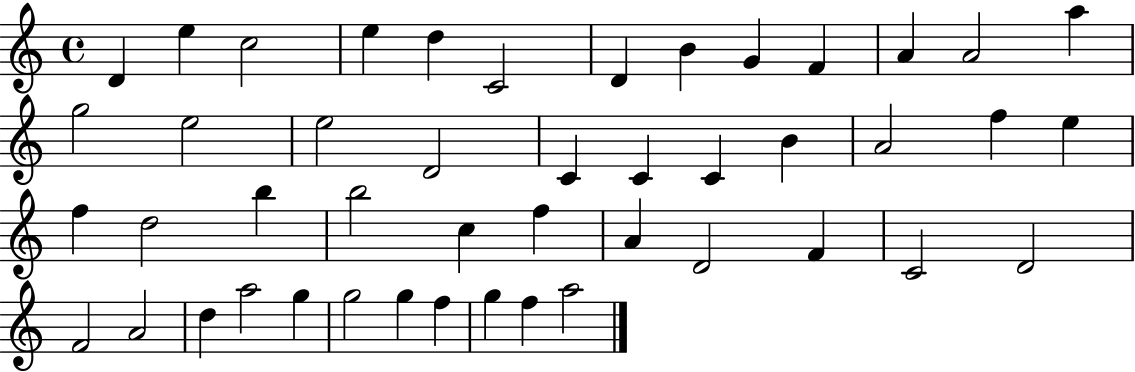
{
  \clef treble
  \time 4/4
  \defaultTimeSignature
  \key c \major
  d'4 e''4 c''2 | e''4 d''4 c'2 | d'4 b'4 g'4 f'4 | a'4 a'2 a''4 | \break g''2 e''2 | e''2 d'2 | c'4 c'4 c'4 b'4 | a'2 f''4 e''4 | \break f''4 d''2 b''4 | b''2 c''4 f''4 | a'4 d'2 f'4 | c'2 d'2 | \break f'2 a'2 | d''4 a''2 g''4 | g''2 g''4 f''4 | g''4 f''4 a''2 | \break \bar "|."
}